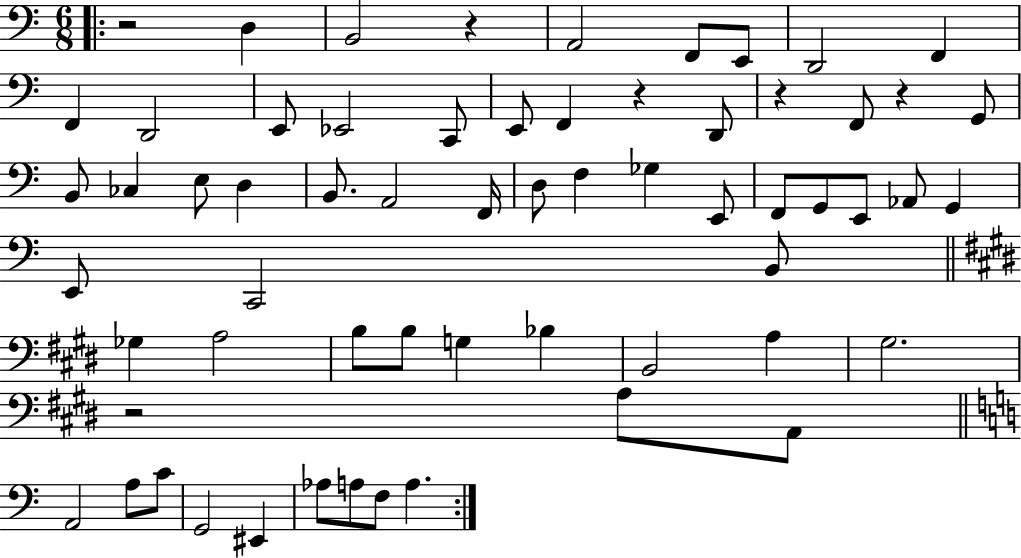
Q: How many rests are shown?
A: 6